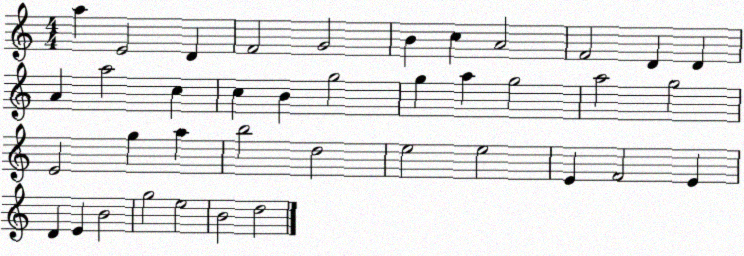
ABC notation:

X:1
T:
M:4/4
L:1/8
K:C
a2 E4 D2 | F4 G4 | B2 c2 A4 | F4 D2 D2 |
A2 a4 c2 | c2 B2 g4 | g2 a2 g4 | a4 g4 |
E4 g2 a2 | b4 d4 | e4 e4 | E2 F4 E2 |
D2 E2 B4 | g4 e4 | B4 d4 |]